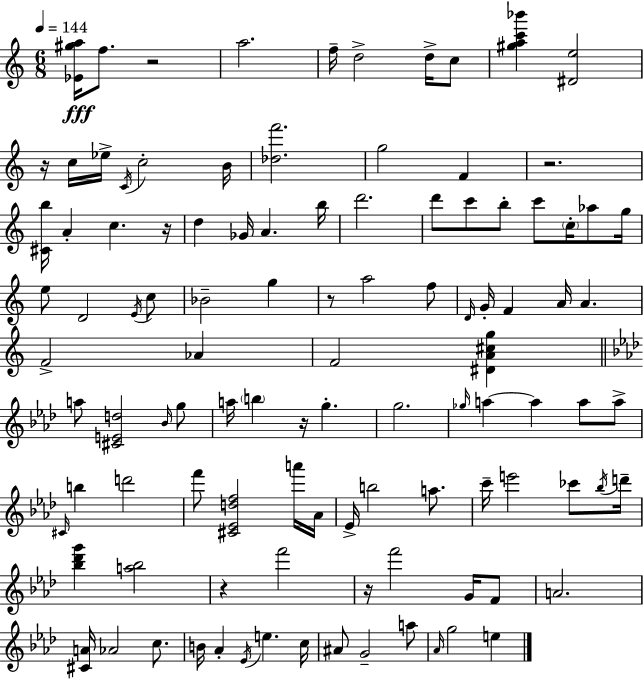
{
  \clef treble
  \numericTimeSignature
  \time 6/8
  \key a \minor
  \tempo 4 = 144
  <ees' gis'' a''>16\fff f''8. r2 | a''2. | f''16-- d''2-> d''16-> c''8 | <gis'' a'' c''' bes'''>4 <dis' e''>2 | \break r16 c''16 ees''16-> \acciaccatura { c'16 } c''2-. b'16 | <des'' f'''>2. | g''2 f'4 | r2. | \break <cis' b''>16 a'4-. c''4. r16 | d''4 ges'16 a'4. b''16 | d'''2. | d'''8 c'''8 b''8-. c'''8 \parenthesize c''16-. aes''8 g''16 | \break e''8 d'2 \acciaccatura { e'16 } c''8 | bes'2-- g''4 | r8 a''2 f''8 | \grace { d'16 } g'16-. f'4 a'16 a'4. | \break f'2-> aes'4 | f'2 <dis' a' cis'' g''>4 | \bar "||" \break \key aes \major a''8 <cis' e' d''>2 \grace { bes'16 } g''8 | a''16 \parenthesize b''4 r16 g''4.-. | g''2. | \grace { ges''16 } a''4~ a''4 a''8 a''8-> | \break \grace { cis'16 } b''4 d'''2 | f'''8 <cis' ees' d'' f''>2 a'''16 aes'16 | ees'16-> b''2 a''8. | c'''16-- e'''2 ces'''8 \acciaccatura { bes''16 } d'''16-- | \break <bes'' des''' g'''>4 <a'' bes''>2 | r4 f'''2 | r16 f'''2 g'16 f'8 | a'2. | \break <cis' a'>16 aes'2 c''8. | b'16 aes'4-. \acciaccatura { ees'16 } e''4. c''16 | ais'8 g'2-- a''8 | \grace { aes'16 } g''2 e''4 | \break \bar "|."
}